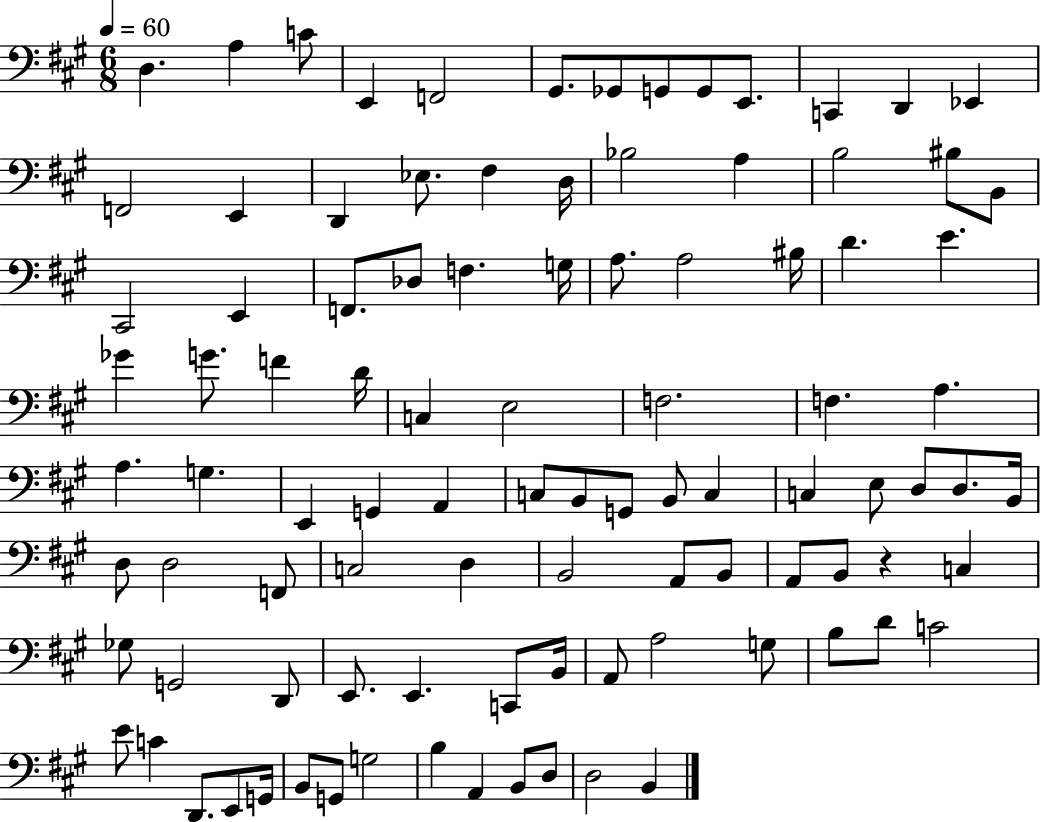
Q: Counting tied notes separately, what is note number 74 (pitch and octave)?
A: E2